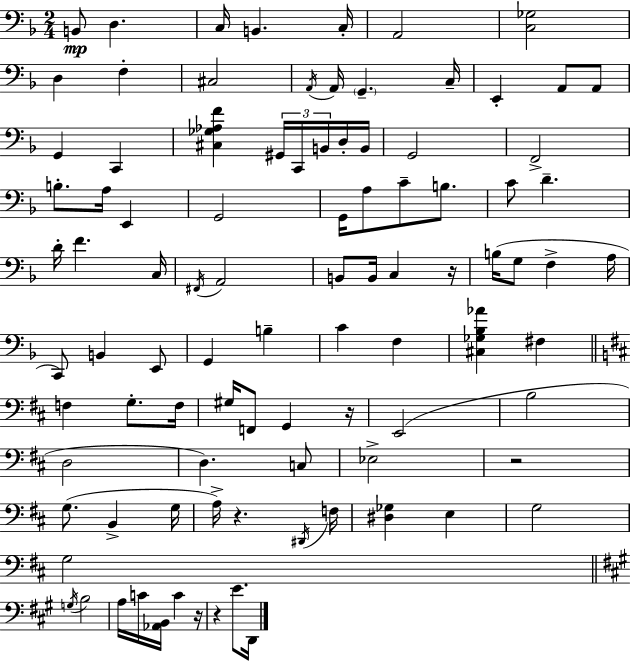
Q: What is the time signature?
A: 2/4